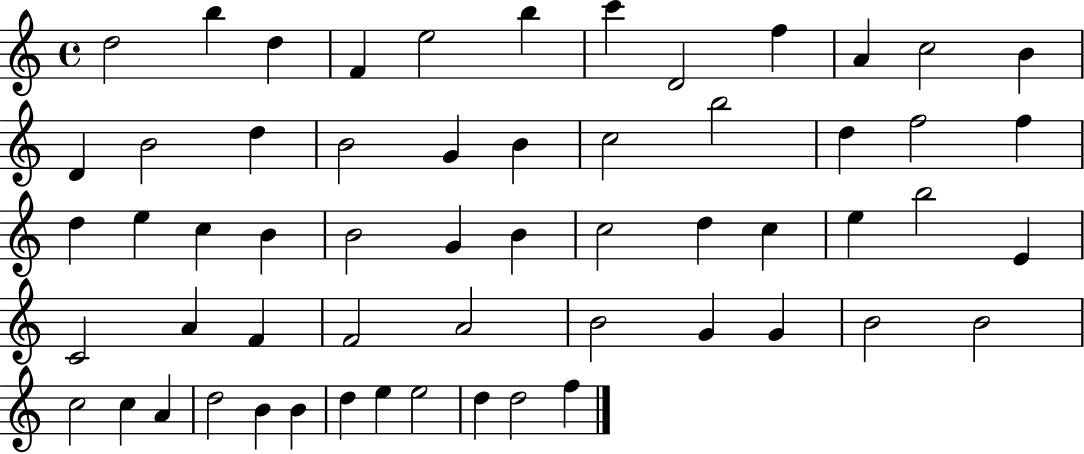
X:1
T:
M:C
L:1/8
K:C
d4 b2 d2 | F2 e4 b2 | c'2 D4 f2 | A2 c4 B2 |
D2 B4 d2 | B4 G2 B2 | c4 b4 | d2 f4 f2 |
d2 e2 c2 B2 | B4 G2 B2 | c4 d2 c2 | e2 b4 E2 |
C4 A2 F2 | F4 A4 | B4 G2 G2 | B4 B4 |
c4 c2 A2 | d4 B2 B2 | d2 e2 e4 | d2 d4 f2 |]